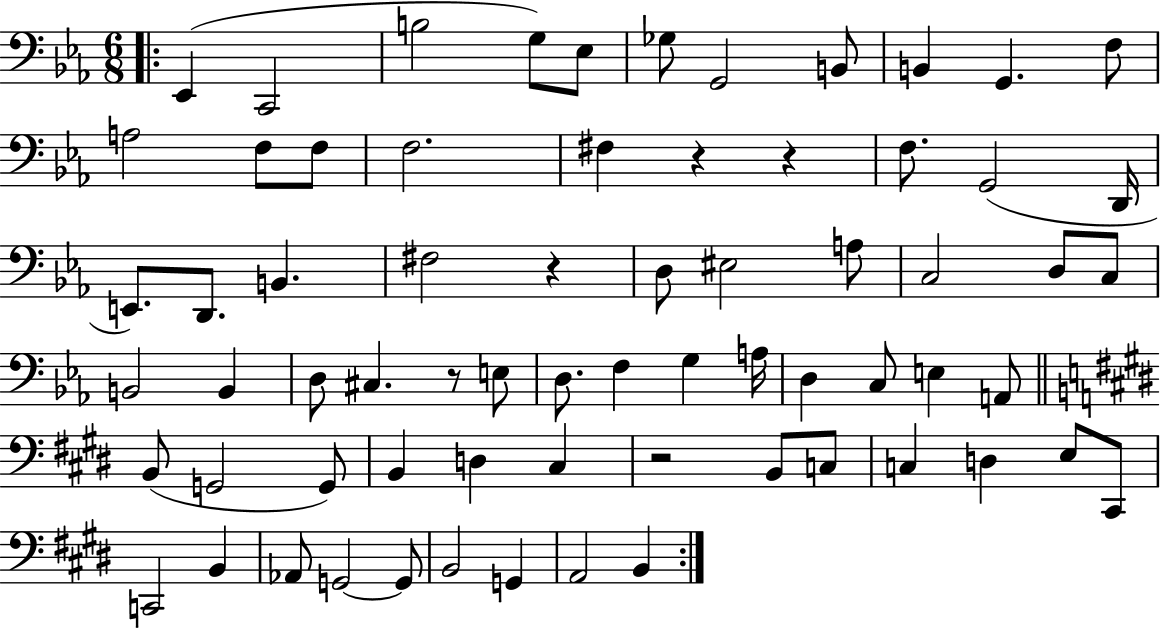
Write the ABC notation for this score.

X:1
T:
M:6/8
L:1/8
K:Eb clef=bass
|: (E,,2 C,,4 | =B,4 G,) E, | _G, =G,,4 =B,, | =B,,2 G,,3 F, |
=A,4 F, F, | F,6 | ^F,2 z2 z2 | F,3/2 (G,,4 D,,/2 |
=E,,3/2) D,,3/2 =B,,3 | ^F,4 z2 | D, ^E,4 =A, | C,4 D, C, |
=B,,4 =B,,2 | D, ^C,3 z =E, | D,3/2 F,2 G,2 =A,/2 | D,2 C, =E,2 =A,, ||
K:E clef=bass
(B,, =G,,4 =G,,) | B,,2 =D,2 C,2 | z4 B,, =C, | =C,2 =D,2 E, ^C,, |
=C,,4 B,,2 | _A,, =G,,4- =G,, | B,,4 =G,,2 | A,,4 B,,2 :|